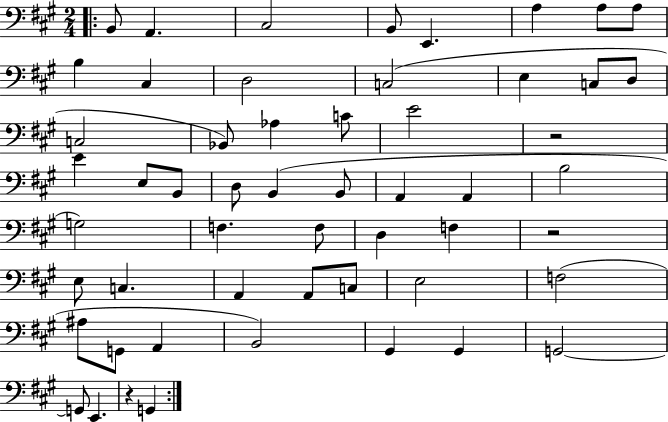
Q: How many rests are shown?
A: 3